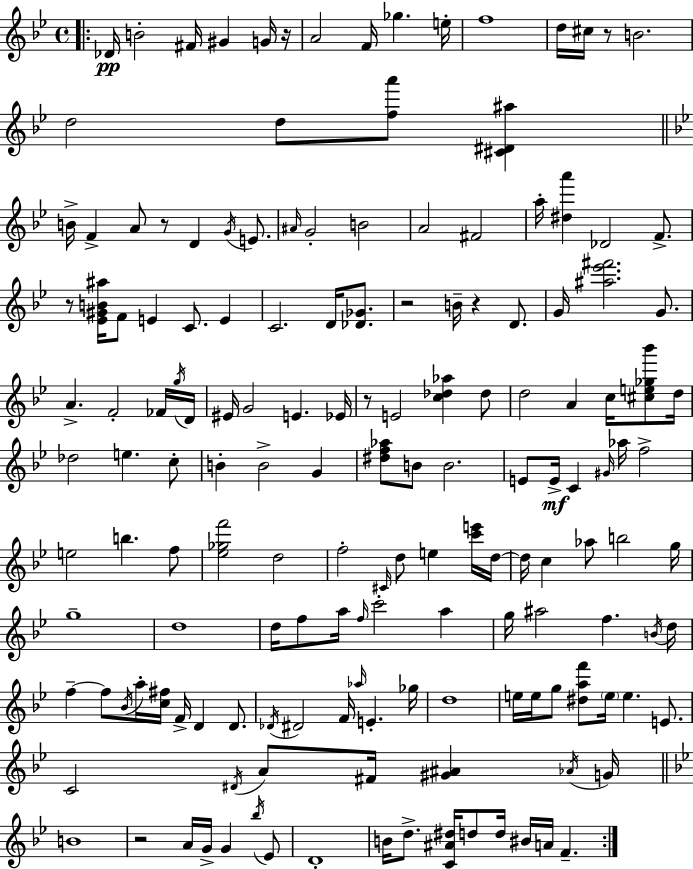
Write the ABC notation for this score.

X:1
T:
M:C
L:1/8
K:Bb
|: !pp!_D/2 .=B4 ^F/2 ^G2 =G/2 z/2 | A4 F/2 _g3 .=e/2 | f8 | d/2 ^c/2 z =B6 |
d4 d [fa'] [^C^D^a]2 ||
K:Bb
!accent!=B/2 !accent!F2 A z D2 {/G/2} =E3/2 | {^A/2} .G4 =B4 | A4 ^F4 | .a/2 [^da']2 _D4 !accent!F3/2 |
z [E^G=B^a]/2 F =E2 C3/2 =E2 | C6 D/2 [_D_G]3/2 | z4 !tenuto!=B/2 z2 D3/2 | G/2 [^ae'^f']6 G3/2 |
!accent!A3 .F4 _F/2 {/g/2} D/2 | ^E/2 G4 =E3 _E/2 | z =E4 [c_d_a]2 _d | d4 A2 c/2 [^c=e_gb'] d/2 |
_d4 =e3 .c | .=B2 !accent!=B4 G2 | [^df_a] =B =B6 | =E !mf!!accent!=E/2 C2 {^G/2} _a/2 !accent!f4 |
=e4 =b3 f | [e_gf']4 d4 | .f4 {^C/2} d =e2 [=c'=e']/2 d/2- | d/2 c2 _a =b4 g/2 |
!tenuto!g8 | d8 | d/2 f a/2 {f/2} .c'4 a2 | g/2 ^a4 f3 {/=B/2} d/2 |
!tenuto!f2- f {/B/2} .a/2 [c^f]/2 !accent!=F/2 D2 D3/2 | {/_D/2} ^D4 F/2 {_a/2} .=E3 _g/2 | d8 | =e/2 =e/2 g [^daf'] =e/2 =e3 =E3/2 |
C4 {/^D/2} A ^F/2 [^G^A]2 {/_A/2} =G/2 ||
K:Bb
=B8 | z4 A/2 !accent!G/2 G2 {/b/2} E | .D8 | =B/2 !accent!d3/2 [C^A^d]/2 =d =d/2 ^B/2 =A/2 !tenuto!F3 :|